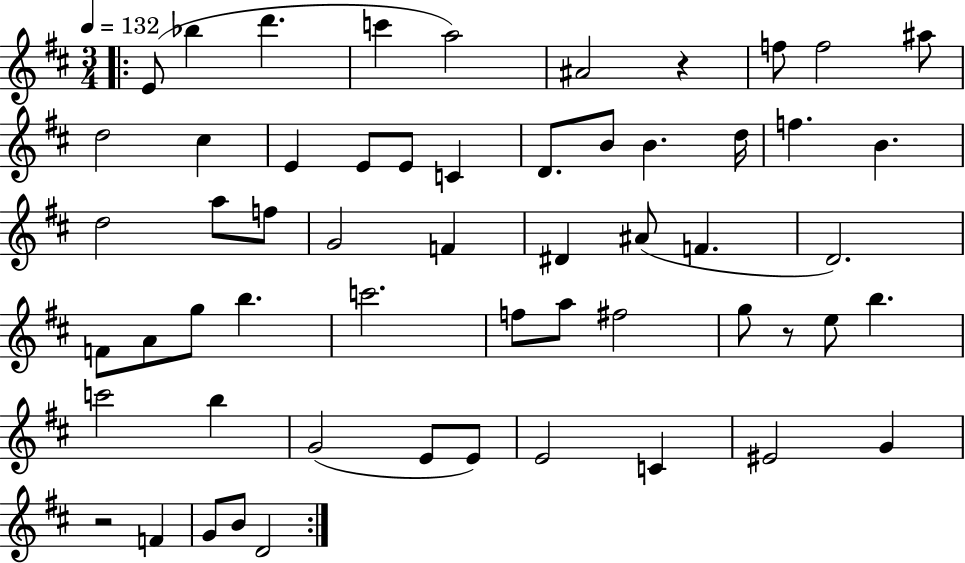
X:1
T:
M:3/4
L:1/8
Q:1/4=132
K:D
|: (E _b2 d'3 | =c'2 a4) | ^A4 z2 | =f =f4 ^a |
d4 c2 | E2 E E =C2 | D3/2 B B3 d/2 | =f3 B3 |
d4 a =f | G4 =F2 | ^D2 (^A =F3 | D6) |
=F A g b3 | =c'6 | =f a ^f4 | g z e b3 |
=c'4 b2 | (G4 E E) | E4 =C2 | ^E4 G2 |
z4 =F2 | G B D4 :|